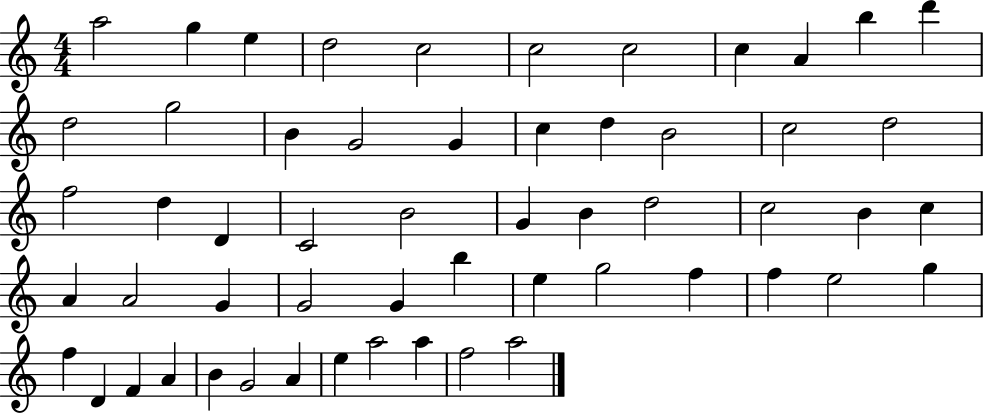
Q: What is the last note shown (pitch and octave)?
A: A5